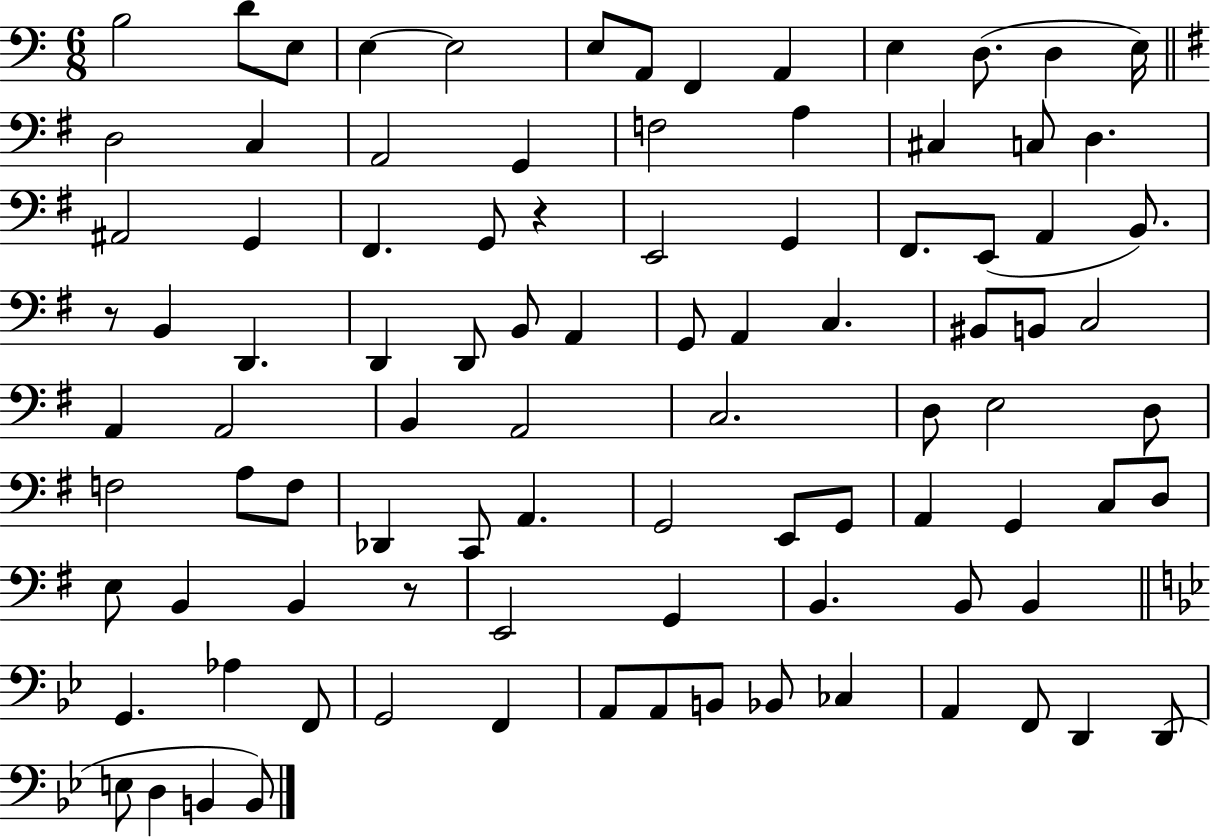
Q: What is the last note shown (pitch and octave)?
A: B2